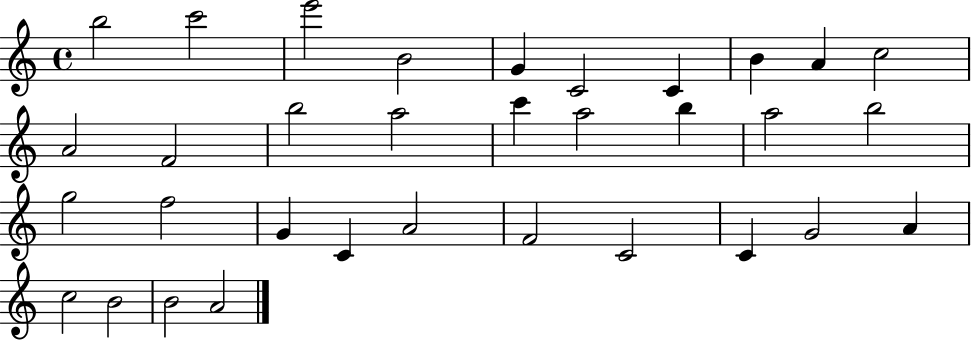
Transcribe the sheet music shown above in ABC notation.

X:1
T:
M:C
L:1/8
K:C
b4 c'4 | e'4 B4 | G2 C4 C2 | B2 A2 c4 |
A4 F4 | b4 a4 | c'2 a4 b2 | a4 b4 |
g4 f4 | G2 C2 A4 | F4 C4 | C2 G4 A2 |
c4 B4 | B4 A4 |]